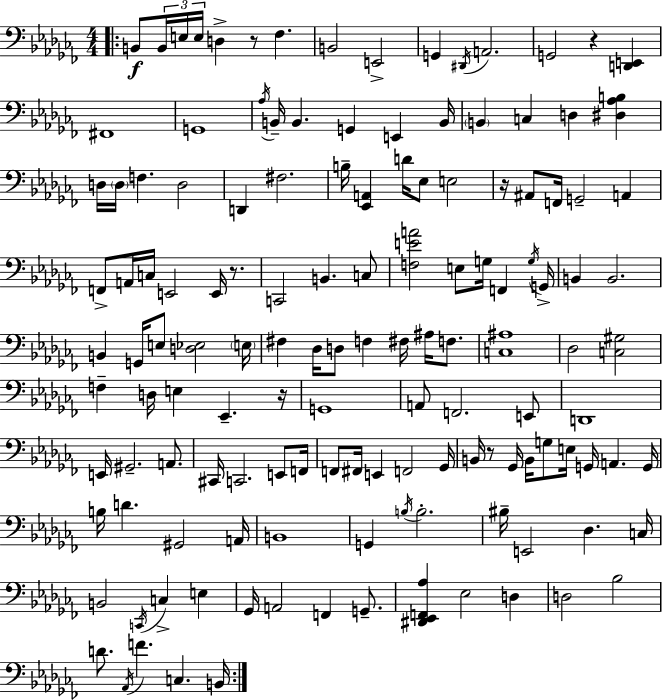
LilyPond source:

{
  \clef bass
  \numericTimeSignature
  \time 4/4
  \key aes \minor
  \repeat volta 2 { \bar ".|:" b,8\f \tuplet 3/2 { b,16 e16 e16 } d4-> r8 fes4. | b,2 e,2-> | g,4 \acciaccatura { dis,16 } a,2. | g,2 r4 <d, e,>4 | \break fis,1 | g,1 | \acciaccatura { aes16 } b,16-- b,4. g,4 e,4 b,16 | \parenthesize b,4 c4 d4 <dis aes b>4 | \break d16 \parenthesize d16 f4. d2 | d,4 fis2. | b16-- <ees, a,>4 d'16 ees8 e2 | r16 ais,8 f,16 g,2-- a,4 | \break f,8-> a,16 c16 e,2 e,16 r8. | c,2 b,4. c8 | <f e' a'>2 e8 g16 f,4 \acciaccatura { g16 } g,16-> | b,4 b,2. | \break b,4 g,16 e8 <d ees>2 \parenthesize e16 | fis4 des16 d8 f4 fis16 ais16 f8. | <c ais>1 | des2 <c gis>2 | \break f4-- d16 e4 ees,4.-- r16 | g,1 | a,8 f,2. e,8 | d,1 | \break e,16 gis,2.-- a,8. | cis,16 c,2. e,8 f,16 | f,8 fis,16 e,4 f,2 ges,16 | b,16 r8 ges,16 b,16 g8 e16 g,16 a,4. g,16 | \break b16 d'4. gis,2 a,16 | b,1 | g,4 \acciaccatura { b16 } b2.-. | bis16-- e,2 des4. c16 | \break b,2 \acciaccatura { c,16 } c4-> e4 | ges,16 a,2 f,4 g,8.-- | <dis, ees, f, aes>4 ees2 d4 | d2 bes2 | \break d'8. \acciaccatura { aes,16 } f'4. c4. b,16 | }
}